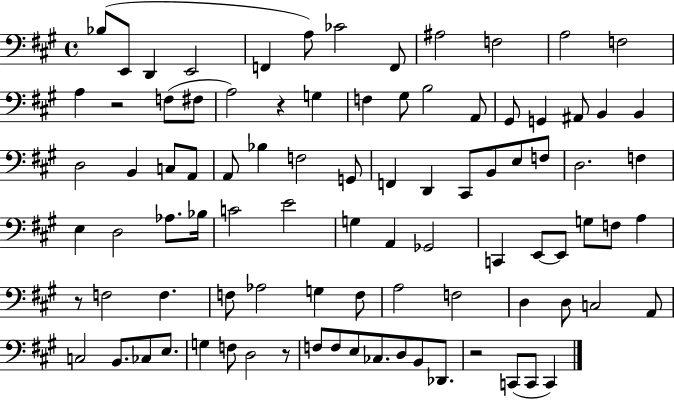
X:1
T:
M:C
L:1/8
K:A clef=bass
(_B, E,, D,,2 E,,4 | =F,,2 A,) _C4 =F,, | ^A,4 =F,4 | A,4 =F,4 |
A,2 z4 (=F, ^F, | A,4) z2 =G,2 | =F,2 G, B,4 A,, | G,, =G,,2 ^A,, B,,2 B,,2 |
D,4 B,,2 =C, A,, | A,, _B,2 =F,4 =G,, | =F,,2 D,,2 C,, B,, E, =F, | D,6 =F,2 |
E,2 D,4 _A,3/2 _B,/2 | =C4 E4 | =G,2 A,,2 _G,,4 | =C,,2 E,,- E,, =G, =F, A,2 |
z =F,4 =F,3 | =F, _A,4 =G,2 =F, | A,4 =F,4 | D,2 D, =C,4 A,, |
=C,4 B,,3/2 _C, E,3/2 | =G,2 =F, D,4 z | =F, =F, E, _C,3/2 D, B,, _D,,3/2 | z4 (=C,, =C,, =C,,2) |]